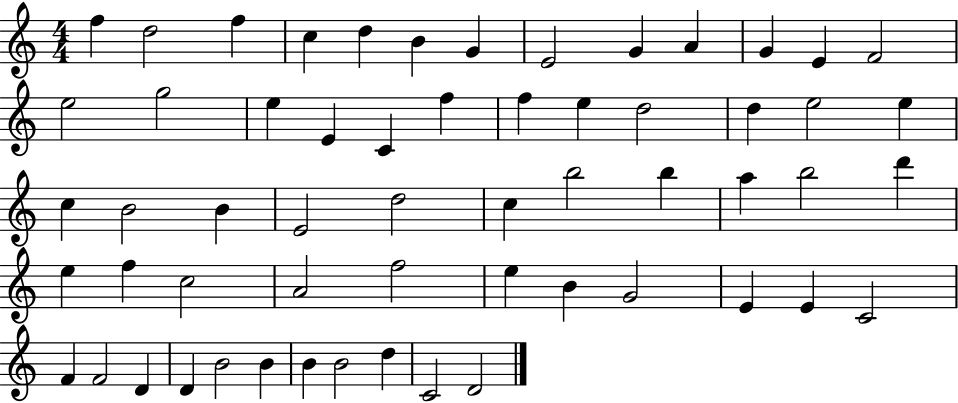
{
  \clef treble
  \numericTimeSignature
  \time 4/4
  \key c \major
  f''4 d''2 f''4 | c''4 d''4 b'4 g'4 | e'2 g'4 a'4 | g'4 e'4 f'2 | \break e''2 g''2 | e''4 e'4 c'4 f''4 | f''4 e''4 d''2 | d''4 e''2 e''4 | \break c''4 b'2 b'4 | e'2 d''2 | c''4 b''2 b''4 | a''4 b''2 d'''4 | \break e''4 f''4 c''2 | a'2 f''2 | e''4 b'4 g'2 | e'4 e'4 c'2 | \break f'4 f'2 d'4 | d'4 b'2 b'4 | b'4 b'2 d''4 | c'2 d'2 | \break \bar "|."
}